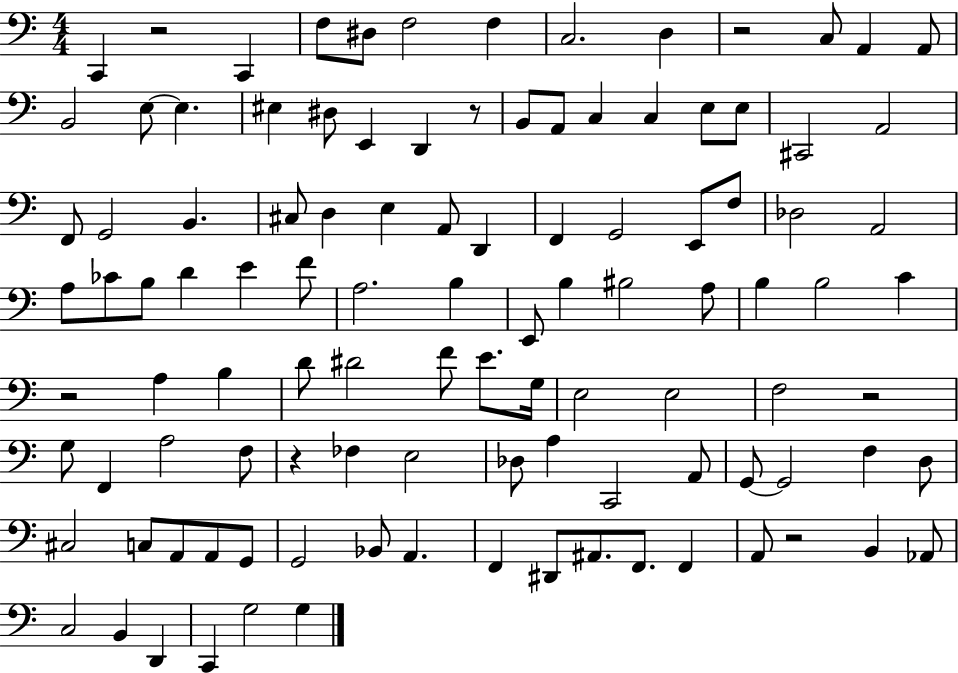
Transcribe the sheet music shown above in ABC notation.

X:1
T:
M:4/4
L:1/8
K:C clef=bass
C,,2 z4 C,,2 | F, ^D, F,4 F,2 | C,6 D,2 | z4 C, A,,2 A,, |
B,,4 E,- E,3 | ^E,2 ^D, =E,,2 =D,,2 z | B,, A,, C,2 C,2 E, E, | ^C,,4 A,,4 |
F,, G,,4 B,,3 | ^C, D,2 E,2 A,, D,,2 | F,,2 G,,4 E,, F, | _D,4 A,,4 |
A, _C B, D2 E2 F | A,6 B,2 | E,, B,2 ^B,4 A, | B,2 B,4 C2 |
z4 A,2 B,2 | D ^D4 F E3/2 G,/2 | E,4 E,4 | F,4 z4 |
G, F,,2 A,4 F, | z2 _F,2 E,4 | _D, A,2 C,,4 A,, | G,,- G,,4 F,2 D, |
^C,4 =C, A,, A,, G,, | G,,4 _B,, A,,3 | F,,2 ^D,, ^A,,3/2 F,,3/2 F,,2 | A,, z4 B,,2 _A,, |
C,4 B,,2 D,,2 | C,,2 G,4 G,2 |]